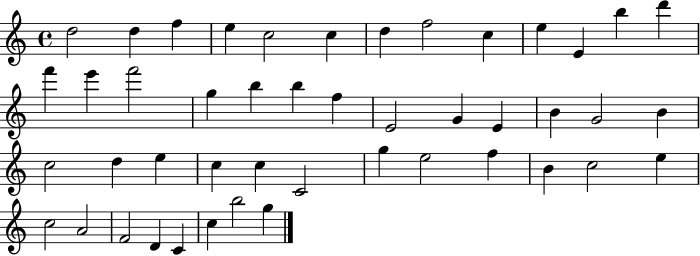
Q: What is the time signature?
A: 4/4